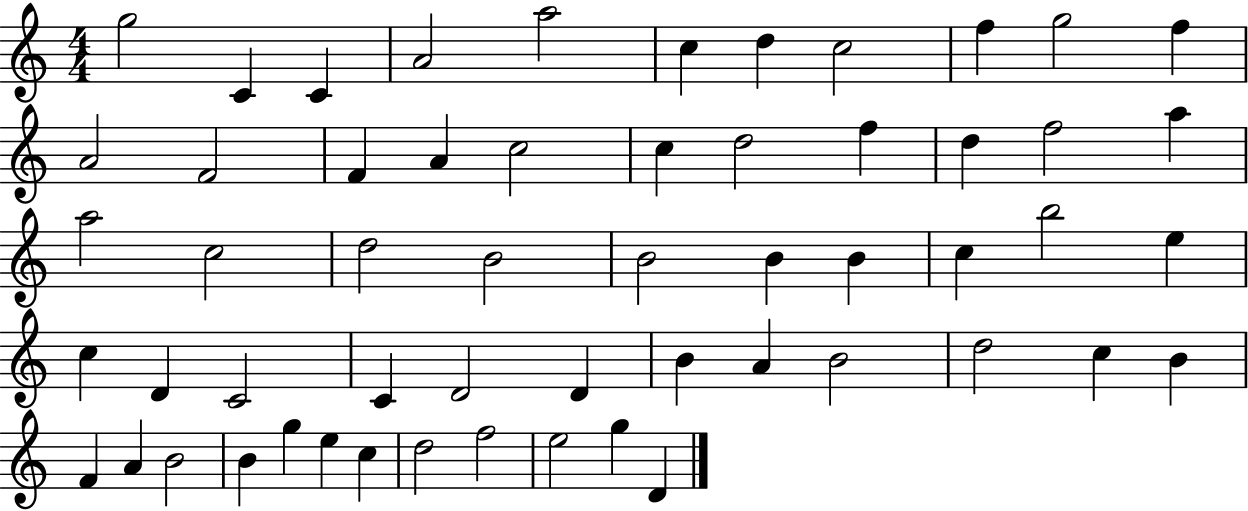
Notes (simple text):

G5/h C4/q C4/q A4/h A5/h C5/q D5/q C5/h F5/q G5/h F5/q A4/h F4/h F4/q A4/q C5/h C5/q D5/h F5/q D5/q F5/h A5/q A5/h C5/h D5/h B4/h B4/h B4/q B4/q C5/q B5/h E5/q C5/q D4/q C4/h C4/q D4/h D4/q B4/q A4/q B4/h D5/h C5/q B4/q F4/q A4/q B4/h B4/q G5/q E5/q C5/q D5/h F5/h E5/h G5/q D4/q